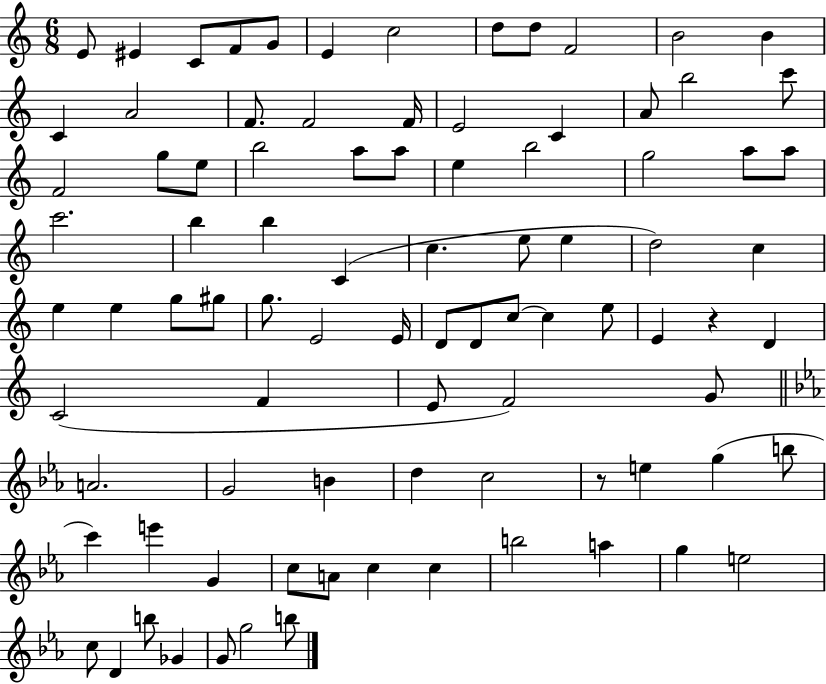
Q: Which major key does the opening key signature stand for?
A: C major